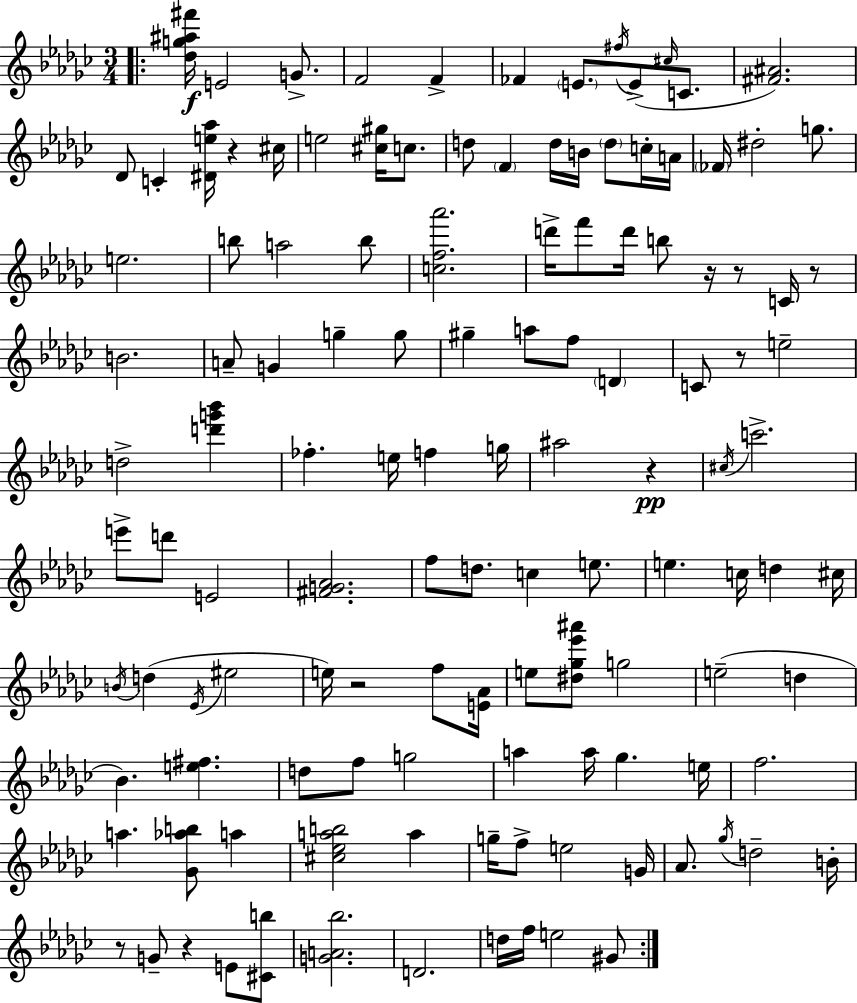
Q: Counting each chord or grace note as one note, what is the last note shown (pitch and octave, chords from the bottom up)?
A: G#4